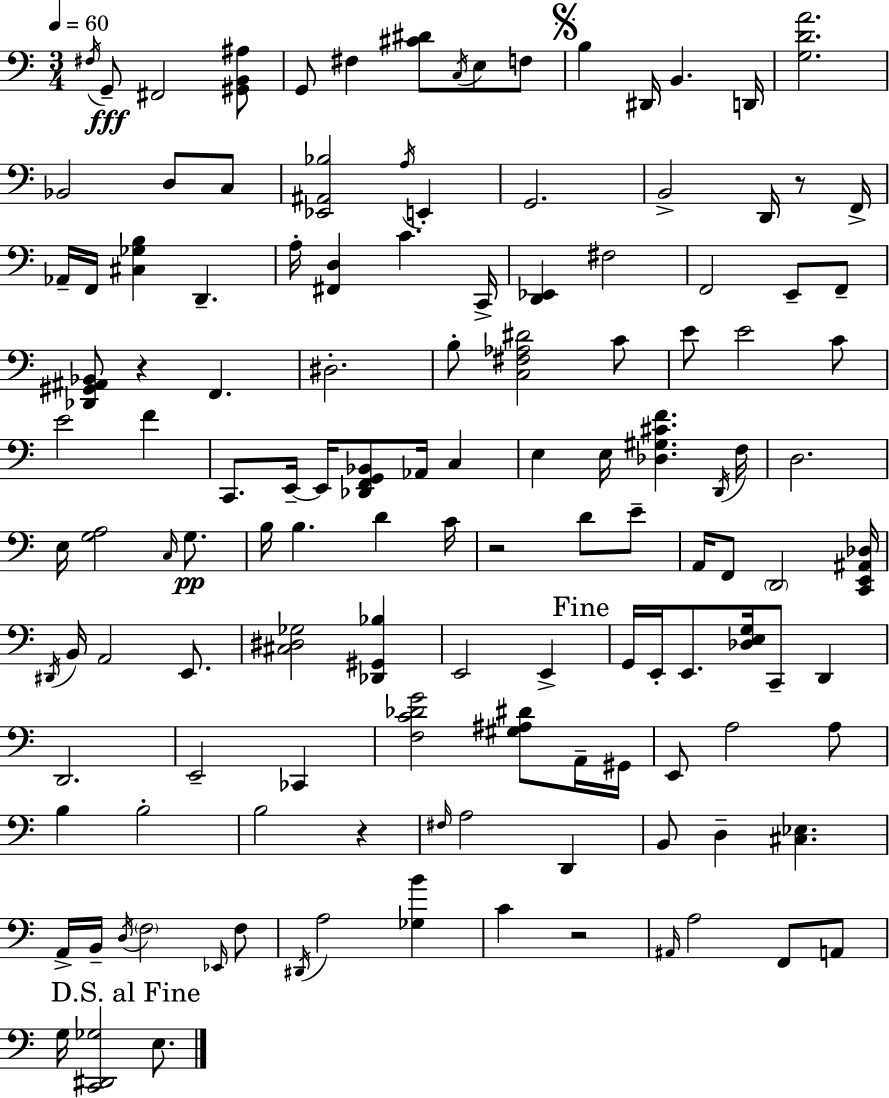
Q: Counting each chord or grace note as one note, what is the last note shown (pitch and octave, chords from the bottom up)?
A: E3